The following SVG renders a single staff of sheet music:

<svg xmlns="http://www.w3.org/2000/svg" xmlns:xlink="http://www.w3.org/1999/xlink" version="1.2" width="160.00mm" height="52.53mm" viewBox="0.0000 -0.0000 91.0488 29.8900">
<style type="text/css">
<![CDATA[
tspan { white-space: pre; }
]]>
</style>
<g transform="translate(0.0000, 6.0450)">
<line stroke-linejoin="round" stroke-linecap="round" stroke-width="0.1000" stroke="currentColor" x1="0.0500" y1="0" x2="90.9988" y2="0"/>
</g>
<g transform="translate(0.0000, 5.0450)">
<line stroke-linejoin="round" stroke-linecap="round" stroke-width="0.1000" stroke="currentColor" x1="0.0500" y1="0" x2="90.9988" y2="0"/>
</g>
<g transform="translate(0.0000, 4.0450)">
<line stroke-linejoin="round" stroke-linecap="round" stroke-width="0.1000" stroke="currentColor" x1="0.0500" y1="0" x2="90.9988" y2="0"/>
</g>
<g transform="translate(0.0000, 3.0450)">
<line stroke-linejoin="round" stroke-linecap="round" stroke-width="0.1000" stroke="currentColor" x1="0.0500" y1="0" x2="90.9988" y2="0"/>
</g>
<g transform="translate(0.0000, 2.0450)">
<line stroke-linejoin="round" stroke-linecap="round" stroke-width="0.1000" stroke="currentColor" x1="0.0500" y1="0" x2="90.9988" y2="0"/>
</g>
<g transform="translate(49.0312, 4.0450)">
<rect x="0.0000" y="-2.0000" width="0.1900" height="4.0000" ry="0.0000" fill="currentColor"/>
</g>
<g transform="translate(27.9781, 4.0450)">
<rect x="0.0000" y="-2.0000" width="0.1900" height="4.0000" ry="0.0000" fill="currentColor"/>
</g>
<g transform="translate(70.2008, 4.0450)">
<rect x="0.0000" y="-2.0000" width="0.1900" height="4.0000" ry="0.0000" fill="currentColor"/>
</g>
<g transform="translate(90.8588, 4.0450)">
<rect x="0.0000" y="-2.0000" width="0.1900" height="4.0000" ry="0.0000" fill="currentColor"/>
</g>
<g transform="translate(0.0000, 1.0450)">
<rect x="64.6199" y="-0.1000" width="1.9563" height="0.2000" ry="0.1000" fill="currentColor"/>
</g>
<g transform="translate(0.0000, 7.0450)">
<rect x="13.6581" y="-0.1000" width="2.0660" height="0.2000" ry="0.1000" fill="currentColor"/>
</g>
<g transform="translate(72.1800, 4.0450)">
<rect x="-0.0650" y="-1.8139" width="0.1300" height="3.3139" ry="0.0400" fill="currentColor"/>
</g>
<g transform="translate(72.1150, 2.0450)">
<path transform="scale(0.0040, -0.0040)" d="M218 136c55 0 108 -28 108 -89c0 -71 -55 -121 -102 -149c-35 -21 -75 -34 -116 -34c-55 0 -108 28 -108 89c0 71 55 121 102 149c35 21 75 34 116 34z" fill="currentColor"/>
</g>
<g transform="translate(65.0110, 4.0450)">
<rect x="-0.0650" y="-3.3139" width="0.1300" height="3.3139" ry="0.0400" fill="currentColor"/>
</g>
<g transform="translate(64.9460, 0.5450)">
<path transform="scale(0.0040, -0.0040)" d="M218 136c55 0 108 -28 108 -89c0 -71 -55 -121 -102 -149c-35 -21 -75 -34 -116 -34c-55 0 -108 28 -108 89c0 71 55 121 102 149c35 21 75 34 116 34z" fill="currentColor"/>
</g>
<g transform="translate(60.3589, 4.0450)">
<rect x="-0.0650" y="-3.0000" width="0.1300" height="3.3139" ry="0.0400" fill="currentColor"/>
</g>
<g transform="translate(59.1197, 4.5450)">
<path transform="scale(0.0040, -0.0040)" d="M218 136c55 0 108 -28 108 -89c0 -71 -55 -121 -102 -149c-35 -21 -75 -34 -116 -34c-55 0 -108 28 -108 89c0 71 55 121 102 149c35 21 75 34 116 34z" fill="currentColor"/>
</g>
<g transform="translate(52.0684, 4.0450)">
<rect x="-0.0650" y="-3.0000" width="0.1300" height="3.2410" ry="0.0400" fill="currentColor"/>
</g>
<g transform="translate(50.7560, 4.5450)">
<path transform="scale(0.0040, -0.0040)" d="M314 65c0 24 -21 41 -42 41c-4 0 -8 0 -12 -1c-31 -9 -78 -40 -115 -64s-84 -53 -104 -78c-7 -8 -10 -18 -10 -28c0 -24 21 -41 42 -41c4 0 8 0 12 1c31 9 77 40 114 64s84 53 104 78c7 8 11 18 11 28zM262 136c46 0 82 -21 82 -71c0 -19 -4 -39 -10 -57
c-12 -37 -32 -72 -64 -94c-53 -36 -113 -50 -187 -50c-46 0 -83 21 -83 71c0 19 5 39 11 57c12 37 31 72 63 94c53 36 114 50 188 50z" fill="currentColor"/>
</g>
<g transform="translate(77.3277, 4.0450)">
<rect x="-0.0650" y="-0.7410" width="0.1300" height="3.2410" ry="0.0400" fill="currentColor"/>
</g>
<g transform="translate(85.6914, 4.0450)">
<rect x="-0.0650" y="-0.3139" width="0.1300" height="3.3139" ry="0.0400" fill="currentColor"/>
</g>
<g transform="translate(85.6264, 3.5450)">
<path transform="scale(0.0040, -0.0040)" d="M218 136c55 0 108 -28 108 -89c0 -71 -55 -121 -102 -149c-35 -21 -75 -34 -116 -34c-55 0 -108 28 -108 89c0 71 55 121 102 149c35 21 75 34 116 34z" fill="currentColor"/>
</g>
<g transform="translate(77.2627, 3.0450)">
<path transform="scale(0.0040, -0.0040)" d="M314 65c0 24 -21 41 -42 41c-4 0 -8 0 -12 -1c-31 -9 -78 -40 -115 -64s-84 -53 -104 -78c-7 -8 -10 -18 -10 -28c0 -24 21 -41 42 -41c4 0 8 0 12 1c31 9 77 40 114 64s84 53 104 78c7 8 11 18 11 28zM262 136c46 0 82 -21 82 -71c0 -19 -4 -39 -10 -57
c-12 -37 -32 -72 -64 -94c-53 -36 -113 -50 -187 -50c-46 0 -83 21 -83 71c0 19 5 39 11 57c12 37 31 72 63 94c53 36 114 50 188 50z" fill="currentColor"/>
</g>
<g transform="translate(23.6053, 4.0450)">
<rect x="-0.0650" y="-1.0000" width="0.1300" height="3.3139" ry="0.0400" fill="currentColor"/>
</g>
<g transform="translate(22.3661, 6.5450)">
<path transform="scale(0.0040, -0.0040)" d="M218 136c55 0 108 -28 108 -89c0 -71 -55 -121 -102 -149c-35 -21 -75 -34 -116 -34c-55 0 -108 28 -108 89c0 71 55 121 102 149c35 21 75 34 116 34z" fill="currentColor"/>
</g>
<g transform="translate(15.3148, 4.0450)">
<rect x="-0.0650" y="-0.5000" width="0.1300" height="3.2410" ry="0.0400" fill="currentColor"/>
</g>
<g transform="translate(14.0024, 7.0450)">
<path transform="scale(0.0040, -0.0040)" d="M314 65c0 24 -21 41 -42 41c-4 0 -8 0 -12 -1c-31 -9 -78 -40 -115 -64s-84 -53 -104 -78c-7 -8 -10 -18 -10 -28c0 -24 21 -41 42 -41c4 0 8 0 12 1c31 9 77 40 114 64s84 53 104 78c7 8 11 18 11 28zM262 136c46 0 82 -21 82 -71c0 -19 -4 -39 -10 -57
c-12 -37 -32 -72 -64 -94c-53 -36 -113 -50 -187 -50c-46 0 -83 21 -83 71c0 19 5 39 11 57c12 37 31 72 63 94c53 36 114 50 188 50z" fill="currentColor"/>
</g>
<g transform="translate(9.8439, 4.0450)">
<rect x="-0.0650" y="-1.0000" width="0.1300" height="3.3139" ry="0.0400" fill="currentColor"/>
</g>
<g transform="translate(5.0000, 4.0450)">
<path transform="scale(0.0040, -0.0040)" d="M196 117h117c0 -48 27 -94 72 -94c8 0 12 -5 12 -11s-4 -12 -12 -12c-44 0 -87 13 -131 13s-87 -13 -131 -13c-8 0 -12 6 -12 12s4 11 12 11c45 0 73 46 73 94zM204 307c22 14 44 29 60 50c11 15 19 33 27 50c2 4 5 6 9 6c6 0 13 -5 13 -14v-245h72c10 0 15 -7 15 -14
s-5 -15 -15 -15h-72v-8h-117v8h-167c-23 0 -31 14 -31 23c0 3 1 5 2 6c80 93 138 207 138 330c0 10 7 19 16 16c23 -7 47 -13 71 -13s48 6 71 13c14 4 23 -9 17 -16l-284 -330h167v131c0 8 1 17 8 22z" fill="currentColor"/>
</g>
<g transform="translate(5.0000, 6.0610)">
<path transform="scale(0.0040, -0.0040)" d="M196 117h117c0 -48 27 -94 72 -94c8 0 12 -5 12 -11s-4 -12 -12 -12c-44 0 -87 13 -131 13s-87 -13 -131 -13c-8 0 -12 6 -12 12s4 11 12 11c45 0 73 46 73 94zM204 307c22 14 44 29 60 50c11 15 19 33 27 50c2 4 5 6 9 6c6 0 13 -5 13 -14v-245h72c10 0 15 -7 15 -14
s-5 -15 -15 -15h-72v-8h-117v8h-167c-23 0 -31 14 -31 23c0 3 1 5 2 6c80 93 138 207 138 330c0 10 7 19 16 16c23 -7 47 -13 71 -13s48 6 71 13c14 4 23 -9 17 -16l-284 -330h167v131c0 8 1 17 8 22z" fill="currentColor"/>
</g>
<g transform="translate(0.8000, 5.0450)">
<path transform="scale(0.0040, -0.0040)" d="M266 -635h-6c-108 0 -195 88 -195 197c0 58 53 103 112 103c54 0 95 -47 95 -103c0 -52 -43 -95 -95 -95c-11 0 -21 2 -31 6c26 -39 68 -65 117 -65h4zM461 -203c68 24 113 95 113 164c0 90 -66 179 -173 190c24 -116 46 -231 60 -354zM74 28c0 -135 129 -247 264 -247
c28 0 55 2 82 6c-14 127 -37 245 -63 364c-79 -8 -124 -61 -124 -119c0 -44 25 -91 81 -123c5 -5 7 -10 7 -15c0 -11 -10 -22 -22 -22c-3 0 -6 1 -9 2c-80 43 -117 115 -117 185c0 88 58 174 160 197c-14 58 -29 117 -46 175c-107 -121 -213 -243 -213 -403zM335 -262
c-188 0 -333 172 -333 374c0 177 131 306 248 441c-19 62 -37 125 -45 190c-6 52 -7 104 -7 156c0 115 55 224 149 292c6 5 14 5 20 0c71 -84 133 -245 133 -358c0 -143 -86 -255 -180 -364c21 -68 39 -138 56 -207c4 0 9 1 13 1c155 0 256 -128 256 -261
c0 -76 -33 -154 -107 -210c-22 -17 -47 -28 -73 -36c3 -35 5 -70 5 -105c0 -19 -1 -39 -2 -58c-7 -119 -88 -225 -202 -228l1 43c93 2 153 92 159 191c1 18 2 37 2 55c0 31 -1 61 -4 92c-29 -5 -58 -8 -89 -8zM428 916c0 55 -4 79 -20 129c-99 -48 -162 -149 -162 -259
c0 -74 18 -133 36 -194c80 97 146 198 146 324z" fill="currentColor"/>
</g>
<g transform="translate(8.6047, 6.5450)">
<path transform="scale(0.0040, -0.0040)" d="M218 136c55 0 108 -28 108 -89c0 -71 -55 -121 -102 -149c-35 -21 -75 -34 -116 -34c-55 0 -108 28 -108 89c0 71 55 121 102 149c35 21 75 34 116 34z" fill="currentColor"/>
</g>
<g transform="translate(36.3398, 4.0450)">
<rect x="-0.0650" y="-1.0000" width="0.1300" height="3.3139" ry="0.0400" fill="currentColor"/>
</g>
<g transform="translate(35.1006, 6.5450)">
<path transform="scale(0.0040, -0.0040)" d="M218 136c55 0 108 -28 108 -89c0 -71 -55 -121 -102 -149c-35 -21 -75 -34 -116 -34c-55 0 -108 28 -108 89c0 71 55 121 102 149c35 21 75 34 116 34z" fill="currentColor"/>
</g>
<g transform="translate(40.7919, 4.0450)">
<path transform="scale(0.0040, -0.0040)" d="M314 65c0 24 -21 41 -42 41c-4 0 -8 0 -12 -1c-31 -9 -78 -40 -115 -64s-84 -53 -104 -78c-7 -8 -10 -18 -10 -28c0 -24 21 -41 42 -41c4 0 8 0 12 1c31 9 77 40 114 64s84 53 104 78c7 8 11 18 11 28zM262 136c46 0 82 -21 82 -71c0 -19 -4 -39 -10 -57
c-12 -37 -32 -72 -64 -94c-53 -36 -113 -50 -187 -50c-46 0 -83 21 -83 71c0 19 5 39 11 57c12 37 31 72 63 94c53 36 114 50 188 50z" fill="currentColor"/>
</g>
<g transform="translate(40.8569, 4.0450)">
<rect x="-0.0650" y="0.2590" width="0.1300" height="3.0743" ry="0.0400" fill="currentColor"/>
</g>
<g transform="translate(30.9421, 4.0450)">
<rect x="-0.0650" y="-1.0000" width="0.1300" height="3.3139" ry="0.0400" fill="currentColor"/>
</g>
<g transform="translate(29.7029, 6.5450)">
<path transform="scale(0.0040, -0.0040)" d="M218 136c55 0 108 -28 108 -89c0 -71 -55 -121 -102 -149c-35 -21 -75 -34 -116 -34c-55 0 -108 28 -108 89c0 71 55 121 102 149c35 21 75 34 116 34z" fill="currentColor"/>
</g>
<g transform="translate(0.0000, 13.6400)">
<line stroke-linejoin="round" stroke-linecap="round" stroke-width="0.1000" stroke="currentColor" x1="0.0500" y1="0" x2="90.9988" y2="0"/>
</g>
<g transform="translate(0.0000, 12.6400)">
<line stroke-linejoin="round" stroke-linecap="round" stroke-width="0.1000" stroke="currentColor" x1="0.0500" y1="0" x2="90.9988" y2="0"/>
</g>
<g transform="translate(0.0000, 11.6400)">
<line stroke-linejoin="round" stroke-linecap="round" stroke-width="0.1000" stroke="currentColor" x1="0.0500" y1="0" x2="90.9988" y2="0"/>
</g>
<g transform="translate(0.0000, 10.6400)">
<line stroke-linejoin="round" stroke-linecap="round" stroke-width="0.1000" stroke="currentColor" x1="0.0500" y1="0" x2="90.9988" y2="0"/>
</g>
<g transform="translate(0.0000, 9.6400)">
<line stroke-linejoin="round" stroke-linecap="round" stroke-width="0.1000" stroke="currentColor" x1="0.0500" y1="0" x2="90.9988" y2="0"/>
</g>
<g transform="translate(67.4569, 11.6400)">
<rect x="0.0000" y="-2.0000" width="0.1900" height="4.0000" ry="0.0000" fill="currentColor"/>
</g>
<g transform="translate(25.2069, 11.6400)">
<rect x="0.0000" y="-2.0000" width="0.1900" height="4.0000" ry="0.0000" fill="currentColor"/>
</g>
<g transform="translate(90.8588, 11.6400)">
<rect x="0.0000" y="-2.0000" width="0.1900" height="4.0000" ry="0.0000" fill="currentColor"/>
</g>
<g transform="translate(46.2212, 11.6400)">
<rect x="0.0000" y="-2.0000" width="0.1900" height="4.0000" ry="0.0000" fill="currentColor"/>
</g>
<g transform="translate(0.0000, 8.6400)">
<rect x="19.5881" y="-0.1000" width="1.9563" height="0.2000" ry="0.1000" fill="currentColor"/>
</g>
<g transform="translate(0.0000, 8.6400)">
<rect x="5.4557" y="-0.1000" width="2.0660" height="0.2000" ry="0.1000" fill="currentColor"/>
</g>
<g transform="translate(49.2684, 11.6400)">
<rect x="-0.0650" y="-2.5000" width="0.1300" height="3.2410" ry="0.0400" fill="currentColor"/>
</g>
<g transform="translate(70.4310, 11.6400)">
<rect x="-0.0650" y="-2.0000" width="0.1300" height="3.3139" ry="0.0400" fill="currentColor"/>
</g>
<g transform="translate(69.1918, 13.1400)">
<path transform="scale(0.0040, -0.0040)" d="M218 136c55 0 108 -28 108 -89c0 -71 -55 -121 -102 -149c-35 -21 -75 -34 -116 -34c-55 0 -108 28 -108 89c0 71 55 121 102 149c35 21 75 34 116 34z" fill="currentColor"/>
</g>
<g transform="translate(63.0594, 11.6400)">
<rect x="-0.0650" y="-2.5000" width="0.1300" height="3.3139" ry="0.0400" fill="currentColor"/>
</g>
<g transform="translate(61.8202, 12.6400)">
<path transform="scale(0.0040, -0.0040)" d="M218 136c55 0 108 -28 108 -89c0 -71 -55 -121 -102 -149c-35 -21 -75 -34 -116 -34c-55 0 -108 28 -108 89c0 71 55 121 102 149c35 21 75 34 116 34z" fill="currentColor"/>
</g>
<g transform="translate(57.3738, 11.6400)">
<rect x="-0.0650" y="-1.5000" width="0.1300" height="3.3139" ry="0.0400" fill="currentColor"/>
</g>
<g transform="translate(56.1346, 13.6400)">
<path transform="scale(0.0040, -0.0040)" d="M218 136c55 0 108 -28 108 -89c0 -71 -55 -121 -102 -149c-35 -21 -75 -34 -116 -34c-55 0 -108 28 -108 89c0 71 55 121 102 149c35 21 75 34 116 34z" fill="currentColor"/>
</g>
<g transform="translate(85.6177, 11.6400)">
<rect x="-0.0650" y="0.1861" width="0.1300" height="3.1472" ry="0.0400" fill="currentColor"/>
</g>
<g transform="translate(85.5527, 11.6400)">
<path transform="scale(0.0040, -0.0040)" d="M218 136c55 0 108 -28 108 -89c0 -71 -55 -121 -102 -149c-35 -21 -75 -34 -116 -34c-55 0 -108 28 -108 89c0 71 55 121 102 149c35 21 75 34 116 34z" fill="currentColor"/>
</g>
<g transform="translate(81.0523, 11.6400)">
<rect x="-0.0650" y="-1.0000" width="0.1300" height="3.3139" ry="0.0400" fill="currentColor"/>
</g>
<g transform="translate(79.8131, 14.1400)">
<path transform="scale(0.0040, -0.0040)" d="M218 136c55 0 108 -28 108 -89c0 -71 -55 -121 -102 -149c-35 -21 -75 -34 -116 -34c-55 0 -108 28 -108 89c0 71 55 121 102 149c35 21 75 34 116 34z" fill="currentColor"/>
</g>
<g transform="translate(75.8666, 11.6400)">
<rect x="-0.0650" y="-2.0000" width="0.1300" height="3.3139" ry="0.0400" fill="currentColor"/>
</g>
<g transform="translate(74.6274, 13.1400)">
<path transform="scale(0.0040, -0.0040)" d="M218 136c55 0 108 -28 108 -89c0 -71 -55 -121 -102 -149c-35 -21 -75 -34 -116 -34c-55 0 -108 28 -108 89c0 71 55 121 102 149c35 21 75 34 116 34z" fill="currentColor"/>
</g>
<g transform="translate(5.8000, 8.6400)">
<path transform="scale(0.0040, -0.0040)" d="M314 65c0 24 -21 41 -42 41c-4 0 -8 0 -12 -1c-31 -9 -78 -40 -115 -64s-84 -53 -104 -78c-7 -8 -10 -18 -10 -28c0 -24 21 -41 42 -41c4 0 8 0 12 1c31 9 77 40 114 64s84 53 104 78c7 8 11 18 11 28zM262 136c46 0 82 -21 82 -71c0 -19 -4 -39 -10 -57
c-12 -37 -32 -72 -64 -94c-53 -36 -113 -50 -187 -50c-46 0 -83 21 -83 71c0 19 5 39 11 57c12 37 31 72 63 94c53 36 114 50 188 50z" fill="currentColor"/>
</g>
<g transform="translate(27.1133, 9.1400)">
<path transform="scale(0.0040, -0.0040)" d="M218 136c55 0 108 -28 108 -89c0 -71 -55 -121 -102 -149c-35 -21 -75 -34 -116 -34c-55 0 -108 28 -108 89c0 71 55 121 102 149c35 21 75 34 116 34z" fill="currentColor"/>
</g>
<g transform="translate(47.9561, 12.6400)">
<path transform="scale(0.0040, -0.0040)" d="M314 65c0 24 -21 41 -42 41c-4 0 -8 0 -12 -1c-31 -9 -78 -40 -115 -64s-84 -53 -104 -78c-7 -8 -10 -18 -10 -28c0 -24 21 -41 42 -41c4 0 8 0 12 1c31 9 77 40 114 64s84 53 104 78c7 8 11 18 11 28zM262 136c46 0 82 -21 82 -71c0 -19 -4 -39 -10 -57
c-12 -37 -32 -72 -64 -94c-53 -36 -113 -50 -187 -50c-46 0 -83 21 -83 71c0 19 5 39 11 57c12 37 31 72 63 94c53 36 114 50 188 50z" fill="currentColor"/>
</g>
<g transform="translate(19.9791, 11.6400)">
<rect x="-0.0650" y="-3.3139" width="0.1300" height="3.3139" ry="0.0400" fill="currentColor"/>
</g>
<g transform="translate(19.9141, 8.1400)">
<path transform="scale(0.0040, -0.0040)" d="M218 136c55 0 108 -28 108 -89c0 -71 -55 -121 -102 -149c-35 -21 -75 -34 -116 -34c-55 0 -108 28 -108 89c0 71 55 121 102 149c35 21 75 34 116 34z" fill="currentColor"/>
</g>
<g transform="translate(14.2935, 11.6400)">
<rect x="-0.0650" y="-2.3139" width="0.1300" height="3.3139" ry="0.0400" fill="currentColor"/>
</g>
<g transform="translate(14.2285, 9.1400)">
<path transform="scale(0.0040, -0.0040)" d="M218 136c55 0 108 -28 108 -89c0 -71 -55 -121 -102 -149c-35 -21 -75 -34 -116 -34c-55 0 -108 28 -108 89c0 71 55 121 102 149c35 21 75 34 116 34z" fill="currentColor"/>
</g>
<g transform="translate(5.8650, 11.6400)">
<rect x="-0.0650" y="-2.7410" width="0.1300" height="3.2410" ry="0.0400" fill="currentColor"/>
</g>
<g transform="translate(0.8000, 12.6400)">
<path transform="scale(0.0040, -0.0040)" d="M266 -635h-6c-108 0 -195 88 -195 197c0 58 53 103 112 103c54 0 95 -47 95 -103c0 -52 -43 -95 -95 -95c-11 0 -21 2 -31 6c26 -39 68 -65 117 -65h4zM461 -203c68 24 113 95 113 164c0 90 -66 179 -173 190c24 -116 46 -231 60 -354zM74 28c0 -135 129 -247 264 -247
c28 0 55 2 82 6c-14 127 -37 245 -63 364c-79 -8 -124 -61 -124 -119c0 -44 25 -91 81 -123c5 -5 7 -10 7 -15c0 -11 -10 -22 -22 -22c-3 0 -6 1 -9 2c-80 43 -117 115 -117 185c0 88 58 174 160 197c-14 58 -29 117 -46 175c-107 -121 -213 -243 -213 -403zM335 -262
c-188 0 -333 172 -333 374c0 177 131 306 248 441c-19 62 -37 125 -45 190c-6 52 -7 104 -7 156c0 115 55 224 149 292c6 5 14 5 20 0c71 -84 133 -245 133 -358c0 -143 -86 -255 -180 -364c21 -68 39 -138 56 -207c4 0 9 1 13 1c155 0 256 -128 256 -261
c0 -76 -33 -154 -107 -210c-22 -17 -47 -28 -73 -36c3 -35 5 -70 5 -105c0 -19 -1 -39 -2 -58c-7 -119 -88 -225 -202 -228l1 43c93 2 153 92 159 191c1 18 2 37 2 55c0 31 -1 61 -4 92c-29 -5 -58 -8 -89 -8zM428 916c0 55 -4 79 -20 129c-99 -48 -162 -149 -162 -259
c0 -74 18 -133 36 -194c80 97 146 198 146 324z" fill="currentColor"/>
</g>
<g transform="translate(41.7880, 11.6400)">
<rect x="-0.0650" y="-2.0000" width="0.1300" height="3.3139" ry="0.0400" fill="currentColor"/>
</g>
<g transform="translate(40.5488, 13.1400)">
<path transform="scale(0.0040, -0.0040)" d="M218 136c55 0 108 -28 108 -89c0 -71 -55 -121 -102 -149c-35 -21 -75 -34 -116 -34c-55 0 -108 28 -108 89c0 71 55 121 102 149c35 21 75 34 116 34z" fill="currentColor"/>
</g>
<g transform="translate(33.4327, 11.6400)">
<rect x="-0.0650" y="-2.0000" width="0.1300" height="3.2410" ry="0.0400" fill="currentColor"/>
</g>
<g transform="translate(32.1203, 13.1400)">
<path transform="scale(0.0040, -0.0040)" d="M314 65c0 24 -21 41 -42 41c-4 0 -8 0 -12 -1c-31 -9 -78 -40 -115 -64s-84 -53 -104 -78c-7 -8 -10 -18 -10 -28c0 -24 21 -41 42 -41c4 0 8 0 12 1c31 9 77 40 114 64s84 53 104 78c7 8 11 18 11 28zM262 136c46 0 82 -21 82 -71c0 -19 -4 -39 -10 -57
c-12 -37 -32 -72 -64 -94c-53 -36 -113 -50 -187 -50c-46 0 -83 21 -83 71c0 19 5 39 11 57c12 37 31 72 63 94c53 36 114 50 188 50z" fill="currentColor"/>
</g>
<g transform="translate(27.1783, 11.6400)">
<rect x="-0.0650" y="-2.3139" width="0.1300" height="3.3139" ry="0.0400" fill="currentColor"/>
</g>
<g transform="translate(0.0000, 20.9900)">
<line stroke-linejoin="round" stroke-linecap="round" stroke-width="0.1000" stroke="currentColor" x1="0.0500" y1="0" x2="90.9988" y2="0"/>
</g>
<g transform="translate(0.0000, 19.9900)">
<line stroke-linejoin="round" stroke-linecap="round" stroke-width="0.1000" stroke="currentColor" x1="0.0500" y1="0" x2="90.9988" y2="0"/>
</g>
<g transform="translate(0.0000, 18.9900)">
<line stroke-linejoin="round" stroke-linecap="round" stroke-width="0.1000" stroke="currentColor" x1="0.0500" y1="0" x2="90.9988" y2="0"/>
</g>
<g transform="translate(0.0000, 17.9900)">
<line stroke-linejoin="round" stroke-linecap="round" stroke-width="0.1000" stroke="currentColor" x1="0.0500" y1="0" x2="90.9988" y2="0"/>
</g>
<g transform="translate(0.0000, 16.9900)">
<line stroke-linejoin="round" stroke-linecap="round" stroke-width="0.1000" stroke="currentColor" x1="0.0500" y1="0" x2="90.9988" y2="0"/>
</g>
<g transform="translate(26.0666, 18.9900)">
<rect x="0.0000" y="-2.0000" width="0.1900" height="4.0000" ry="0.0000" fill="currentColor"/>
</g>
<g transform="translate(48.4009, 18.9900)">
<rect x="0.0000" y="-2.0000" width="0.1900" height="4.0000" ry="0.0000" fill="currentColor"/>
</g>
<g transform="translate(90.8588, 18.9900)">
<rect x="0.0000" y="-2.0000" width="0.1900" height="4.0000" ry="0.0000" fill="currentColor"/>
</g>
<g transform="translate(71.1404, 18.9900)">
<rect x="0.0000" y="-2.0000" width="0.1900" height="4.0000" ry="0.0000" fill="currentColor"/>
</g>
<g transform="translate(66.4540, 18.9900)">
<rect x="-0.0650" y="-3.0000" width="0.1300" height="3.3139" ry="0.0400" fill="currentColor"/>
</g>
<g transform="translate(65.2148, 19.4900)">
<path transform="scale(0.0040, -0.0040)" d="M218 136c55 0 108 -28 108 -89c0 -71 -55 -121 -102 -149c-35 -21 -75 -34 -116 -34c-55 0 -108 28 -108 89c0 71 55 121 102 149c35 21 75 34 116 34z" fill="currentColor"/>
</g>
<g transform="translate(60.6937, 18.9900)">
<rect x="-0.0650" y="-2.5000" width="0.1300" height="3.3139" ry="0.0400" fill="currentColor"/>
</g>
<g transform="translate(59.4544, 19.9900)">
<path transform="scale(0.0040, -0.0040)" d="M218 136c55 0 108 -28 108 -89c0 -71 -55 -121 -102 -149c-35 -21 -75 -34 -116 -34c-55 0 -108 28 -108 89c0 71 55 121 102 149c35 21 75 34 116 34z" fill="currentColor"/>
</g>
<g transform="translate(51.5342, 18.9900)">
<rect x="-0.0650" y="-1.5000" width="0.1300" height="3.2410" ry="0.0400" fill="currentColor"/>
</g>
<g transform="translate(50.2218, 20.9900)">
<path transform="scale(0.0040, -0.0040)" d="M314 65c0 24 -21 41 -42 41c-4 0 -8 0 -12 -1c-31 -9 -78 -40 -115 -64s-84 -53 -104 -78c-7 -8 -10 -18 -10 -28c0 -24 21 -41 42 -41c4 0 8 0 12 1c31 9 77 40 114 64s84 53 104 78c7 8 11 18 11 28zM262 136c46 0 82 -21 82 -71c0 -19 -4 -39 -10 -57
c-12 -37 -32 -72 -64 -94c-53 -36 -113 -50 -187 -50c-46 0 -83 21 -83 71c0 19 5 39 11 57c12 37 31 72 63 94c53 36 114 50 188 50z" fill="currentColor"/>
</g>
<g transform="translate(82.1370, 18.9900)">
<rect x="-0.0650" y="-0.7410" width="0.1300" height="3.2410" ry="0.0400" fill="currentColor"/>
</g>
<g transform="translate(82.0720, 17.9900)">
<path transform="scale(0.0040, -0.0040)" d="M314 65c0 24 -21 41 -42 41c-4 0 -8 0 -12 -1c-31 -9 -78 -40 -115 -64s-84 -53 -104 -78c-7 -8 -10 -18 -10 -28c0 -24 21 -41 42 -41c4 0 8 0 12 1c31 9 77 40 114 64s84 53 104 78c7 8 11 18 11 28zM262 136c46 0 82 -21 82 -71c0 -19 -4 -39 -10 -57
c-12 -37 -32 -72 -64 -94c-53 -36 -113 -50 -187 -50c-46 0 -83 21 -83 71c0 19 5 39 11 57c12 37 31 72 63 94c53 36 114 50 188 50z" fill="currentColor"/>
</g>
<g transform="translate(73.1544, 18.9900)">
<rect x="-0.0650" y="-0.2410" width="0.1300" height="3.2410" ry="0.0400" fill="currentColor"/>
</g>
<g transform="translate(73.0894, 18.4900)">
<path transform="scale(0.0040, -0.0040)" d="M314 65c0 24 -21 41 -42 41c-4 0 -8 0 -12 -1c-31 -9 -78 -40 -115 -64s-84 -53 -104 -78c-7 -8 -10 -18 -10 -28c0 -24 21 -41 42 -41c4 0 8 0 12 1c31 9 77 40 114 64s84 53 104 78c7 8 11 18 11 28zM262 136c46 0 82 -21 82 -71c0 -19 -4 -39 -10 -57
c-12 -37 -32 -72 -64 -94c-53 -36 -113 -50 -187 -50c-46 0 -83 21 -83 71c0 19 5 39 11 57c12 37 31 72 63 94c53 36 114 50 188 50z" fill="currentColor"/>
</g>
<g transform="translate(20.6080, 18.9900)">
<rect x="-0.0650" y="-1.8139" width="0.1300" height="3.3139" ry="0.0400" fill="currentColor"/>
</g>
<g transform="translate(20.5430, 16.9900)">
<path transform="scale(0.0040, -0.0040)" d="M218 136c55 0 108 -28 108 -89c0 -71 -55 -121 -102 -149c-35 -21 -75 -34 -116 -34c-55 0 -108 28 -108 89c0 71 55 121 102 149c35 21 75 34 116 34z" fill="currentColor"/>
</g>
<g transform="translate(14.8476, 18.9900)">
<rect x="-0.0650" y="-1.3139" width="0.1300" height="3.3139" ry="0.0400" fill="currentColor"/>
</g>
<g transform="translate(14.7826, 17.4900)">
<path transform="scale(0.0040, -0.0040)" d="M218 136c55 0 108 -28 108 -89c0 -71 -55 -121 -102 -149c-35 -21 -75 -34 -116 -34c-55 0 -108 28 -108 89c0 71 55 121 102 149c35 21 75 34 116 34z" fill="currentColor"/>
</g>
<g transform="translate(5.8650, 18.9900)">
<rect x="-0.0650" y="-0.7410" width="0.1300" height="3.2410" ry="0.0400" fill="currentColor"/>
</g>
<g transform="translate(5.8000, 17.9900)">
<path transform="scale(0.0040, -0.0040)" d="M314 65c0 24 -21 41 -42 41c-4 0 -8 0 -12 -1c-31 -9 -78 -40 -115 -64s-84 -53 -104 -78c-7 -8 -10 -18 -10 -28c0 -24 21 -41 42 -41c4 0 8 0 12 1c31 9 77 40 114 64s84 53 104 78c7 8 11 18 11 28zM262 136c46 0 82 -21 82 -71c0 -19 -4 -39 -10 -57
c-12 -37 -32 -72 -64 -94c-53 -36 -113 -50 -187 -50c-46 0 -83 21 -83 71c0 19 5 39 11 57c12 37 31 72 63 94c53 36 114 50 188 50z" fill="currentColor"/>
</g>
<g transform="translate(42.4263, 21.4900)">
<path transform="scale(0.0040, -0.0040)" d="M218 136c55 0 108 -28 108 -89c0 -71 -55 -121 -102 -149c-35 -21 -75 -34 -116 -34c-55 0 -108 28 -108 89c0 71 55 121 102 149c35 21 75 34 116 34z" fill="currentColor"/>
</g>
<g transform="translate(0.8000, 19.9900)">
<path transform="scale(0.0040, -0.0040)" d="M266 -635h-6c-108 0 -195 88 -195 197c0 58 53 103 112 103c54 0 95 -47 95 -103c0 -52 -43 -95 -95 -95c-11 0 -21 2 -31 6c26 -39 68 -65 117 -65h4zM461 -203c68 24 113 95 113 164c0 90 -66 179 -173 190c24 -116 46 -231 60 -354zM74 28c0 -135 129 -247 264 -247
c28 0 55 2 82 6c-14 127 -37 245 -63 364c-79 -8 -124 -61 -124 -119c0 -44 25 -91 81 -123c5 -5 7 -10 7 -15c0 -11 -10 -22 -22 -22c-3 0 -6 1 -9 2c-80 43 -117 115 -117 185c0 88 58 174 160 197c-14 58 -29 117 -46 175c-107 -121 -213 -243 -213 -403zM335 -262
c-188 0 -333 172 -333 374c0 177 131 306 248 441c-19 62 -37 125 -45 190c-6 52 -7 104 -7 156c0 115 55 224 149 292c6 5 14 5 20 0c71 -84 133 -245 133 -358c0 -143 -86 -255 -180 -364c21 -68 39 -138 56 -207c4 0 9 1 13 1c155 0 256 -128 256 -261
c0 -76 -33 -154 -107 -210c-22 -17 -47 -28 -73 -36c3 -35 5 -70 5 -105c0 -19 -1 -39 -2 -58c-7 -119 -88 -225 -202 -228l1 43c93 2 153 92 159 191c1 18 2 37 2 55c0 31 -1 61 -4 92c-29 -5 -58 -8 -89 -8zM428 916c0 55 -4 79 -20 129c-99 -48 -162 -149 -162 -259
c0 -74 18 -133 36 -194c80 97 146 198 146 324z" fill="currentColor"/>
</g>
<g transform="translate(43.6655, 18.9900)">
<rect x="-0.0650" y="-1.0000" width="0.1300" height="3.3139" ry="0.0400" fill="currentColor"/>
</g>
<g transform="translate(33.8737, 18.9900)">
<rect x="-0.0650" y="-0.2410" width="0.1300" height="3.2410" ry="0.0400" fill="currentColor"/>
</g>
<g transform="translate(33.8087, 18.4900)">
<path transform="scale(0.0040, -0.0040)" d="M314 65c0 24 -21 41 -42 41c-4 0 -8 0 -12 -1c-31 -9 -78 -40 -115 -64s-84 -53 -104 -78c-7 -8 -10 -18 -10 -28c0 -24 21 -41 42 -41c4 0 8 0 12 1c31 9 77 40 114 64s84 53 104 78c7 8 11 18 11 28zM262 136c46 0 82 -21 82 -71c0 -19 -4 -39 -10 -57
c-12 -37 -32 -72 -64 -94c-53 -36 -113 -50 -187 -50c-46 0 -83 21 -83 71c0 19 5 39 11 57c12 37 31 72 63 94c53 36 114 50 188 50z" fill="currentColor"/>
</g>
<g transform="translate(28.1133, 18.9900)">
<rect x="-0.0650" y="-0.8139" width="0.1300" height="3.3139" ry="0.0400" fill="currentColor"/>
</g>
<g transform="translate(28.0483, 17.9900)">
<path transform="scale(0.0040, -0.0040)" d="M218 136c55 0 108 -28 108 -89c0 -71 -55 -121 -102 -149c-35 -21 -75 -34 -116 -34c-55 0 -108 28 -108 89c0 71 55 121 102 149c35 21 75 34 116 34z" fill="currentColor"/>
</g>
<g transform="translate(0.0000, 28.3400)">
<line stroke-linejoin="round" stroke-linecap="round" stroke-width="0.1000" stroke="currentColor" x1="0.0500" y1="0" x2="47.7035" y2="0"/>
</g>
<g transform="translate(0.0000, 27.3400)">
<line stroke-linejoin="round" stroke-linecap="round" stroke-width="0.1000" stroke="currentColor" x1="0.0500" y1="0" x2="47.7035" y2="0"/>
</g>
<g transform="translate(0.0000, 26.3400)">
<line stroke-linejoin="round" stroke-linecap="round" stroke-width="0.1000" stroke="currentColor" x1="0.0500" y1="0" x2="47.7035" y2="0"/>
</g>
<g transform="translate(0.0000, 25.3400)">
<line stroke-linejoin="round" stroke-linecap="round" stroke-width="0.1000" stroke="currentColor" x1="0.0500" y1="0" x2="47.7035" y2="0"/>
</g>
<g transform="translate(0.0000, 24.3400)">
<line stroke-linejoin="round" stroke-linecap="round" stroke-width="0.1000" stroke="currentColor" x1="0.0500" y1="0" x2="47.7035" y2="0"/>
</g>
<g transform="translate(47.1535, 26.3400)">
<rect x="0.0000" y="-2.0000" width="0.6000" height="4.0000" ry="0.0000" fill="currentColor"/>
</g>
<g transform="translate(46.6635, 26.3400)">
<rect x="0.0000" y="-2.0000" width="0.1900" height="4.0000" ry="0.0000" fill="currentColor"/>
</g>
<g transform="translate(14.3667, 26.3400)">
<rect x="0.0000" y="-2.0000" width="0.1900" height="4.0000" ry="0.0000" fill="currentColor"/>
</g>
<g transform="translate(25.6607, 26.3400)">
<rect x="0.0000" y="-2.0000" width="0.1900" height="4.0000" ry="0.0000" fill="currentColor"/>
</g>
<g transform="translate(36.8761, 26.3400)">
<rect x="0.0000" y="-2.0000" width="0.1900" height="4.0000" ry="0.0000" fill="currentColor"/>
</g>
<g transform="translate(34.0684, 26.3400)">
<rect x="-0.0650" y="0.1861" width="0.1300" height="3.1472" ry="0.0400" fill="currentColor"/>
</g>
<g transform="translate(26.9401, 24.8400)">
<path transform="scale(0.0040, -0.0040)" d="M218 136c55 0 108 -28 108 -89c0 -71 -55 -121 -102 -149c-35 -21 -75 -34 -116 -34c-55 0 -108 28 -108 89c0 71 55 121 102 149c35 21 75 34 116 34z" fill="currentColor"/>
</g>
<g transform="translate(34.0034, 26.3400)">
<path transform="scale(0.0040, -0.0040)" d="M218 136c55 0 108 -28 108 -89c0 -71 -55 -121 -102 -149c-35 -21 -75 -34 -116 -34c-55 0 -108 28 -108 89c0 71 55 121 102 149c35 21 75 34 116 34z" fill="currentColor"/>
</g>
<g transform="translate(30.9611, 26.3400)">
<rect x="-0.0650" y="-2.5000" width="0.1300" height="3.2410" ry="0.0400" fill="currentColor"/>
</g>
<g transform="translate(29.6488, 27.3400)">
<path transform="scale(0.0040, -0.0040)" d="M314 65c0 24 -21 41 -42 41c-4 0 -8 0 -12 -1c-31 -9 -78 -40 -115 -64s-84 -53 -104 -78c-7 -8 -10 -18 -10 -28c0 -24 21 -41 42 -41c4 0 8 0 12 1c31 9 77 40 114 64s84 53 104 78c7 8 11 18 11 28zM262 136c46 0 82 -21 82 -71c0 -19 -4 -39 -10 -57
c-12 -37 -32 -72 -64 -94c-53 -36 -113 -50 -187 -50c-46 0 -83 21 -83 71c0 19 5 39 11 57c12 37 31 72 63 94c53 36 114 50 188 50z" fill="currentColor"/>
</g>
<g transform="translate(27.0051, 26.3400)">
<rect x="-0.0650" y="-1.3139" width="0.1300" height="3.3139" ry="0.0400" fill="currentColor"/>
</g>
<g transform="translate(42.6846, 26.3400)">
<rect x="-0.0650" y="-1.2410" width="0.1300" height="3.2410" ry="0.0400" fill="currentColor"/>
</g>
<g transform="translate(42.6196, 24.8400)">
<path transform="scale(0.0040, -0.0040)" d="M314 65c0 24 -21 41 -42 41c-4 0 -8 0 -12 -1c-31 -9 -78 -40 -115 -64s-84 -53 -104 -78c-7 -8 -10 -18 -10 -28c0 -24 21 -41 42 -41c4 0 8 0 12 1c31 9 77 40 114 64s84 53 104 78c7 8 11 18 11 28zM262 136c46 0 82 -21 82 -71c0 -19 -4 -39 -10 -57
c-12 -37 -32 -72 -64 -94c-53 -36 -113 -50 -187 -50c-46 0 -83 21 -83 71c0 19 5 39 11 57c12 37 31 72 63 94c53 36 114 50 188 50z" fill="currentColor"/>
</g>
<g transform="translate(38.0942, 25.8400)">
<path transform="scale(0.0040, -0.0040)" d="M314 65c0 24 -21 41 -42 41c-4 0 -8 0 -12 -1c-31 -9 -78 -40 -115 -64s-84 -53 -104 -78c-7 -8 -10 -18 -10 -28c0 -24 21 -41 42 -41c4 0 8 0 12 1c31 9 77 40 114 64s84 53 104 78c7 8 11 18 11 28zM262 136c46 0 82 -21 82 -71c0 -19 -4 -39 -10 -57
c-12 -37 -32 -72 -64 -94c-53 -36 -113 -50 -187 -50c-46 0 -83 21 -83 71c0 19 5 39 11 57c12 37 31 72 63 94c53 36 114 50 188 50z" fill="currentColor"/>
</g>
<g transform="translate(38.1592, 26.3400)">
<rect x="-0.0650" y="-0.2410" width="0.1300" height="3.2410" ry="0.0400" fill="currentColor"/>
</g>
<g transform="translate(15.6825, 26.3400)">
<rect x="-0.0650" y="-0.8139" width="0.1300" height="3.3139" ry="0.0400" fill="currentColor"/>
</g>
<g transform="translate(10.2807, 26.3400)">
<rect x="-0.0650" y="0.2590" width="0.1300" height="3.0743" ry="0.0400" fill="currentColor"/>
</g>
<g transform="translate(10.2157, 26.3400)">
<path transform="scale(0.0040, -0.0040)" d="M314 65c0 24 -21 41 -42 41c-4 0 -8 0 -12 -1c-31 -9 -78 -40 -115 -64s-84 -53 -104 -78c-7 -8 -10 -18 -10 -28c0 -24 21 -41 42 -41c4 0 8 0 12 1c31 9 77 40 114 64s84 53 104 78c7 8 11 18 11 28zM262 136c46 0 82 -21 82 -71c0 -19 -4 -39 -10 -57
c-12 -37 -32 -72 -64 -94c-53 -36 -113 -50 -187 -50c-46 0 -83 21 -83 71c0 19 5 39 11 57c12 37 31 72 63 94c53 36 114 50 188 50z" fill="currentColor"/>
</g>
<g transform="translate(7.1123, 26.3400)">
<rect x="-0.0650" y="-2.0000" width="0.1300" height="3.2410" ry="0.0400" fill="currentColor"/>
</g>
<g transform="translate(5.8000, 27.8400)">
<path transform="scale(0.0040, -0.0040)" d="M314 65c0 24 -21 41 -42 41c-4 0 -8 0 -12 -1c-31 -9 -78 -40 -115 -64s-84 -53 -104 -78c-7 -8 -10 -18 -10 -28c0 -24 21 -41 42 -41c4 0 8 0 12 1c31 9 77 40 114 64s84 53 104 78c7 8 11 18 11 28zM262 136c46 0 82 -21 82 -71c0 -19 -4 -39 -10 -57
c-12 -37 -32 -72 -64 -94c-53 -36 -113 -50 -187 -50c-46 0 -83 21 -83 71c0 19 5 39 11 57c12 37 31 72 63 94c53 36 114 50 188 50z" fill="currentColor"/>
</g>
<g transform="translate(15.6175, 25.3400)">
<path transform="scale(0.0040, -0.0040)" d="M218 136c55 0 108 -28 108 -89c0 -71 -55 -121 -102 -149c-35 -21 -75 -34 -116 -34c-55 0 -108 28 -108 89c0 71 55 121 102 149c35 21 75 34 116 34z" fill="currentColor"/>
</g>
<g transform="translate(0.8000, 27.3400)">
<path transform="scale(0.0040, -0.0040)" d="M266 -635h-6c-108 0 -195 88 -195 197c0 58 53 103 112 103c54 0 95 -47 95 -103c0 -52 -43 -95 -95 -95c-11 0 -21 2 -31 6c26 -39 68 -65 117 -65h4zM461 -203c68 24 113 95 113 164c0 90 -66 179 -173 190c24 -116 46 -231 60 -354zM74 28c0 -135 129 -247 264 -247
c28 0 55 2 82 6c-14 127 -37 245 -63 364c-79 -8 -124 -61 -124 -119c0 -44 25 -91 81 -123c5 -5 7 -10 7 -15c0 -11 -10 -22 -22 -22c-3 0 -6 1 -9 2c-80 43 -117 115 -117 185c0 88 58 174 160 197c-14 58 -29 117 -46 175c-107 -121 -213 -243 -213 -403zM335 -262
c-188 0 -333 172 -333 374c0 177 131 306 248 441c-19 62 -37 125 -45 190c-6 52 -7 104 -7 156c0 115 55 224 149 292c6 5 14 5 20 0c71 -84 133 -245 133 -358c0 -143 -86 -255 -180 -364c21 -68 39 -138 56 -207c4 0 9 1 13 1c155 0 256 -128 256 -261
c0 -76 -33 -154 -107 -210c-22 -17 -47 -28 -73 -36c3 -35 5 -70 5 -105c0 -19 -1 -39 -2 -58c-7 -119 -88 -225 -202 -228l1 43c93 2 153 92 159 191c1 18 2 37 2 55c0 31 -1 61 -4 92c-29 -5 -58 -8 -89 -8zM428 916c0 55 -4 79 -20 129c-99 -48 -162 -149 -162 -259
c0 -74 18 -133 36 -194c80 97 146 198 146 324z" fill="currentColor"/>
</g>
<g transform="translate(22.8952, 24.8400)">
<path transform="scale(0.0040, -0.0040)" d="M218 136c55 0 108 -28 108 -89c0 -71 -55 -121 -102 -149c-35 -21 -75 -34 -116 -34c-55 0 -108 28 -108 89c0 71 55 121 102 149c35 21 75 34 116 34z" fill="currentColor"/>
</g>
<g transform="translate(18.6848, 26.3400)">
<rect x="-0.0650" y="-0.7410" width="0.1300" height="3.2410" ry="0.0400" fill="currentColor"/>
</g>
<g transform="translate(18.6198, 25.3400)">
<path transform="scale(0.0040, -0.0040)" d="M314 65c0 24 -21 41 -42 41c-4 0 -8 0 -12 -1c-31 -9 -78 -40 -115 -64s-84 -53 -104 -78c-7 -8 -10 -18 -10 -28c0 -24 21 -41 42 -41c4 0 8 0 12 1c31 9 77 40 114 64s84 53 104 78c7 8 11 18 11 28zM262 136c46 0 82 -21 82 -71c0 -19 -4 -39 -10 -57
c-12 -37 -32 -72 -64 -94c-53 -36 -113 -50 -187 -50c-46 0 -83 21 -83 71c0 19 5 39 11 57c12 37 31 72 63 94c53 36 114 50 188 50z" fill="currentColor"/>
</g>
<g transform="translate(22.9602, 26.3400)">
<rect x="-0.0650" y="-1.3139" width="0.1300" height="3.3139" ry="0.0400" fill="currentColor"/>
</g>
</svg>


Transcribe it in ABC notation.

X:1
T:
M:4/4
L:1/8
K:C
D2 C4 D2 | D2 D2 B4 | A4 A2 b2 | f2 d4 c2 |
a4 g2 b2 | g2 F4 F2 | G4 E2 G2 | F2 F2 D2 B2 |
d4 e2 f2 | d2 c4 D2 | E4 G2 A2 | c4 d4 |
F4 B4 | d2 d4 e2 | e2 G4 B2 | c4 e4 |]